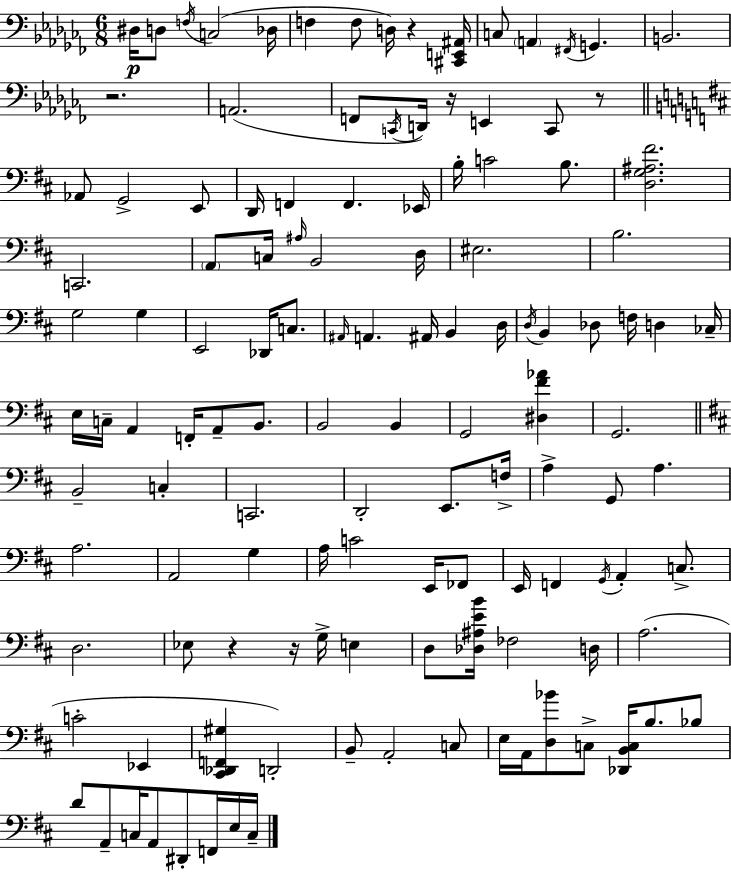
{
  \clef bass
  \numericTimeSignature
  \time 6/8
  \key aes \minor
  dis16\p d8 \acciaccatura { f16 } c2( des16 | f4 f8 d16) r4 <cis, e, ais,>16 | c8 \parenthesize a,4 \acciaccatura { fis,16 } g,4. | b,2. | \break r2. | a,2.( | f,8 \acciaccatura { c,16 } d,16) r16 e,4 c,8 r8 | \bar "||" \break \key d \major aes,8 g,2-> e,8 | d,16 f,4 f,4. ees,16 | b16-. c'2 b8. | <d g ais fis'>2. | \break c,2. | \parenthesize a,8 c16 \grace { ais16 } b,2 d16 | eis2. | b2. | \break g2 g4 | e,2 des,16 c8. | \grace { ais,16 } a,4. ais,16 b,4 d16 | \acciaccatura { d16 } b,4 des8 f16 d4 ces16-- | \break e16 c16-- a,4 f,16-. a,8-- b,8. | b,2 b,4 | g,2 <dis fis' aes'>4 | g,2. | \break \bar "||" \break \key d \major b,2-- c4-. | c,2. | d,2-. e,8. f16-> | a4-> g,8 a4. | \break a2. | a,2 g4 | a16 c'2 e,16 fes,8 | e,16 f,4 \acciaccatura { g,16 } a,4-. c8.-> | \break d2. | ees8 r4 r16 g16-> e4 | d8 <des ais e' b'>16 fes2 d16 | a2.( | \break c'2-. ees,4 | <cis, des, f, gis>4 d,2-.) | b,8-- a,2-. c8 | e16 a,16 <d bes'>8 c8-> <des, b, c>16 b8. bes8 | \break d'8 a,8-- c16 a,8 dis,8-. f,16 e16 c16-- | \bar "|."
}